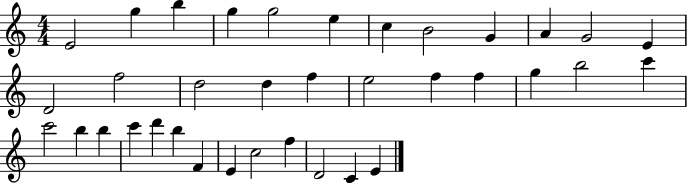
E4/h G5/q B5/q G5/q G5/h E5/q C5/q B4/h G4/q A4/q G4/h E4/q D4/h F5/h D5/h D5/q F5/q E5/h F5/q F5/q G5/q B5/h C6/q C6/h B5/q B5/q C6/q D6/q B5/q F4/q E4/q C5/h F5/q D4/h C4/q E4/q